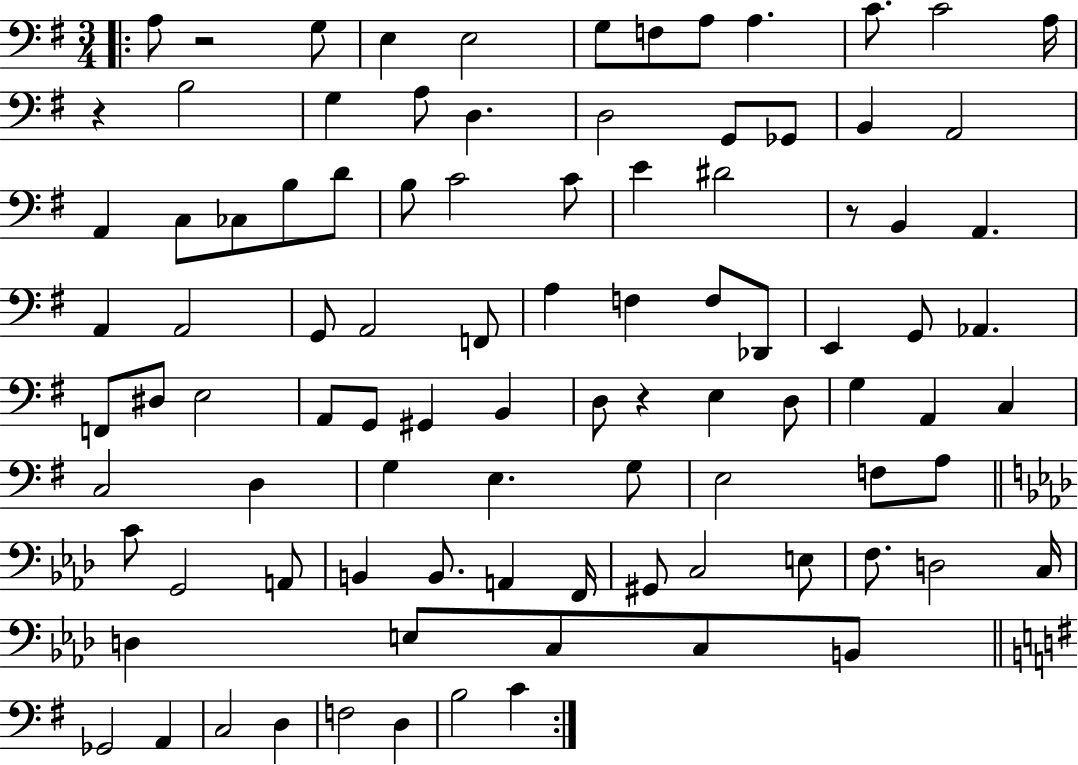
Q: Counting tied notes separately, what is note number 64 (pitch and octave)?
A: F3